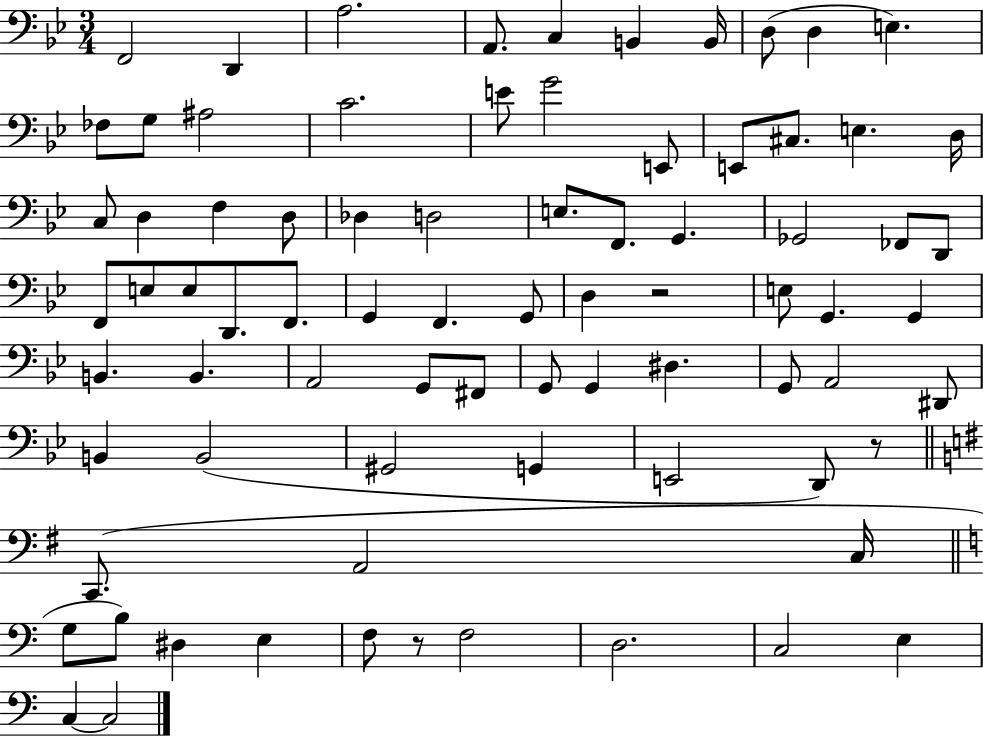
F2/h D2/q A3/h. A2/e. C3/q B2/q B2/s D3/e D3/q E3/q. Fb3/e G3/e A#3/h C4/h. E4/e G4/h E2/e E2/e C#3/e. E3/q. D3/s C3/e D3/q F3/q D3/e Db3/q D3/h E3/e. F2/e. G2/q. Gb2/h Fb2/e D2/e F2/e E3/e E3/e D2/e. F2/e. G2/q F2/q. G2/e D3/q R/h E3/e G2/q. G2/q B2/q. B2/q. A2/h G2/e F#2/e G2/e G2/q D#3/q. G2/e A2/h D#2/e B2/q B2/h G#2/h G2/q E2/h D2/e R/e C2/e. A2/h C3/s G3/e B3/e D#3/q E3/q F3/e R/e F3/h D3/h. C3/h E3/q C3/q C3/h